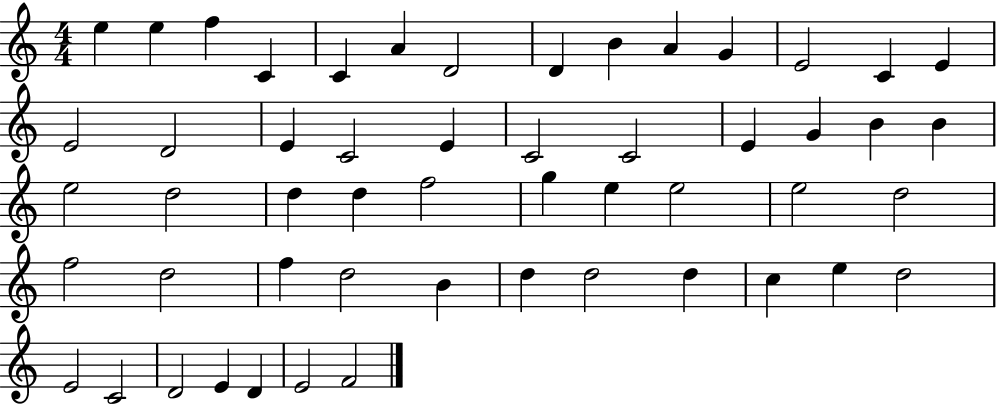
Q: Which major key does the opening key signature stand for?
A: C major